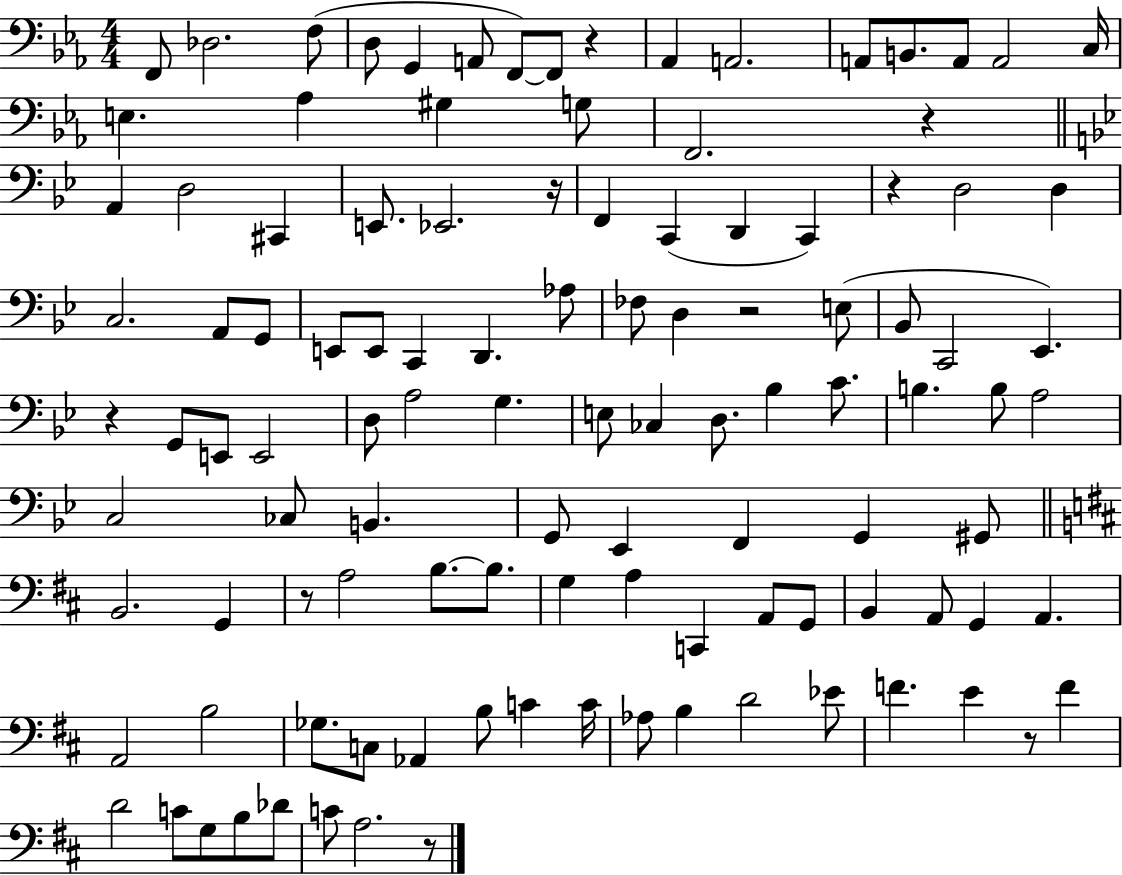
F2/e Db3/h. F3/e D3/e G2/q A2/e F2/e F2/e R/q Ab2/q A2/h. A2/e B2/e. A2/e A2/h C3/s E3/q. Ab3/q G#3/q G3/e F2/h. R/q A2/q D3/h C#2/q E2/e. Eb2/h. R/s F2/q C2/q D2/q C2/q R/q D3/h D3/q C3/h. A2/e G2/e E2/e E2/e C2/q D2/q. Ab3/e Fb3/e D3/q R/h E3/e Bb2/e C2/h Eb2/q. R/q G2/e E2/e E2/h D3/e A3/h G3/q. E3/e Cb3/q D3/e. Bb3/q C4/e. B3/q. B3/e A3/h C3/h Cb3/e B2/q. G2/e Eb2/q F2/q G2/q G#2/e B2/h. G2/q R/e A3/h B3/e. B3/e. G3/q A3/q C2/q A2/e G2/e B2/q A2/e G2/q A2/q. A2/h B3/h Gb3/e. C3/e Ab2/q B3/e C4/q C4/s Ab3/e B3/q D4/h Eb4/e F4/q. E4/q R/e F4/q D4/h C4/e G3/e B3/e Db4/e C4/e A3/h. R/e